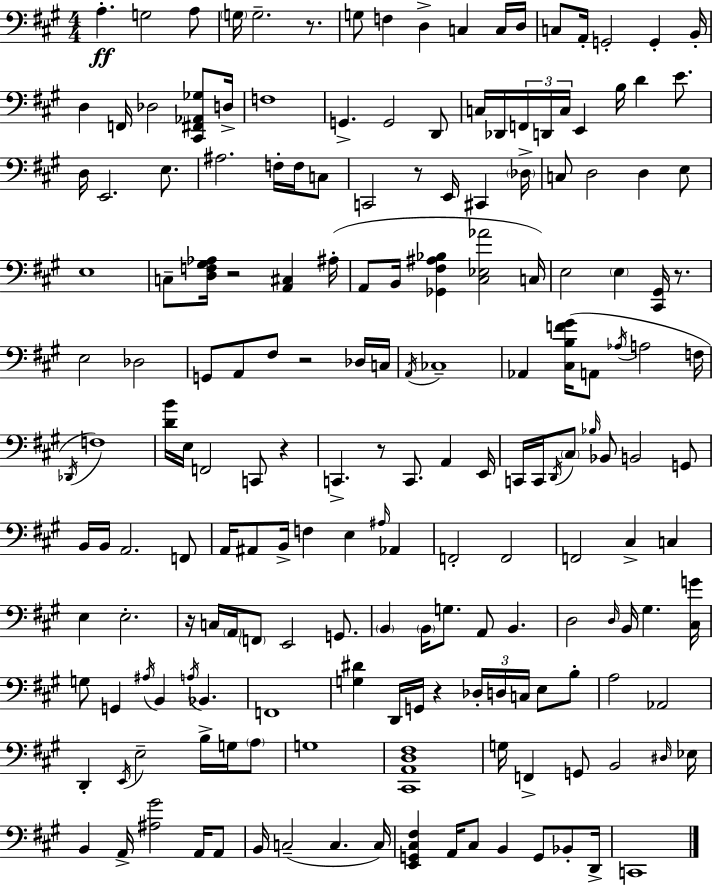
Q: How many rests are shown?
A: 9